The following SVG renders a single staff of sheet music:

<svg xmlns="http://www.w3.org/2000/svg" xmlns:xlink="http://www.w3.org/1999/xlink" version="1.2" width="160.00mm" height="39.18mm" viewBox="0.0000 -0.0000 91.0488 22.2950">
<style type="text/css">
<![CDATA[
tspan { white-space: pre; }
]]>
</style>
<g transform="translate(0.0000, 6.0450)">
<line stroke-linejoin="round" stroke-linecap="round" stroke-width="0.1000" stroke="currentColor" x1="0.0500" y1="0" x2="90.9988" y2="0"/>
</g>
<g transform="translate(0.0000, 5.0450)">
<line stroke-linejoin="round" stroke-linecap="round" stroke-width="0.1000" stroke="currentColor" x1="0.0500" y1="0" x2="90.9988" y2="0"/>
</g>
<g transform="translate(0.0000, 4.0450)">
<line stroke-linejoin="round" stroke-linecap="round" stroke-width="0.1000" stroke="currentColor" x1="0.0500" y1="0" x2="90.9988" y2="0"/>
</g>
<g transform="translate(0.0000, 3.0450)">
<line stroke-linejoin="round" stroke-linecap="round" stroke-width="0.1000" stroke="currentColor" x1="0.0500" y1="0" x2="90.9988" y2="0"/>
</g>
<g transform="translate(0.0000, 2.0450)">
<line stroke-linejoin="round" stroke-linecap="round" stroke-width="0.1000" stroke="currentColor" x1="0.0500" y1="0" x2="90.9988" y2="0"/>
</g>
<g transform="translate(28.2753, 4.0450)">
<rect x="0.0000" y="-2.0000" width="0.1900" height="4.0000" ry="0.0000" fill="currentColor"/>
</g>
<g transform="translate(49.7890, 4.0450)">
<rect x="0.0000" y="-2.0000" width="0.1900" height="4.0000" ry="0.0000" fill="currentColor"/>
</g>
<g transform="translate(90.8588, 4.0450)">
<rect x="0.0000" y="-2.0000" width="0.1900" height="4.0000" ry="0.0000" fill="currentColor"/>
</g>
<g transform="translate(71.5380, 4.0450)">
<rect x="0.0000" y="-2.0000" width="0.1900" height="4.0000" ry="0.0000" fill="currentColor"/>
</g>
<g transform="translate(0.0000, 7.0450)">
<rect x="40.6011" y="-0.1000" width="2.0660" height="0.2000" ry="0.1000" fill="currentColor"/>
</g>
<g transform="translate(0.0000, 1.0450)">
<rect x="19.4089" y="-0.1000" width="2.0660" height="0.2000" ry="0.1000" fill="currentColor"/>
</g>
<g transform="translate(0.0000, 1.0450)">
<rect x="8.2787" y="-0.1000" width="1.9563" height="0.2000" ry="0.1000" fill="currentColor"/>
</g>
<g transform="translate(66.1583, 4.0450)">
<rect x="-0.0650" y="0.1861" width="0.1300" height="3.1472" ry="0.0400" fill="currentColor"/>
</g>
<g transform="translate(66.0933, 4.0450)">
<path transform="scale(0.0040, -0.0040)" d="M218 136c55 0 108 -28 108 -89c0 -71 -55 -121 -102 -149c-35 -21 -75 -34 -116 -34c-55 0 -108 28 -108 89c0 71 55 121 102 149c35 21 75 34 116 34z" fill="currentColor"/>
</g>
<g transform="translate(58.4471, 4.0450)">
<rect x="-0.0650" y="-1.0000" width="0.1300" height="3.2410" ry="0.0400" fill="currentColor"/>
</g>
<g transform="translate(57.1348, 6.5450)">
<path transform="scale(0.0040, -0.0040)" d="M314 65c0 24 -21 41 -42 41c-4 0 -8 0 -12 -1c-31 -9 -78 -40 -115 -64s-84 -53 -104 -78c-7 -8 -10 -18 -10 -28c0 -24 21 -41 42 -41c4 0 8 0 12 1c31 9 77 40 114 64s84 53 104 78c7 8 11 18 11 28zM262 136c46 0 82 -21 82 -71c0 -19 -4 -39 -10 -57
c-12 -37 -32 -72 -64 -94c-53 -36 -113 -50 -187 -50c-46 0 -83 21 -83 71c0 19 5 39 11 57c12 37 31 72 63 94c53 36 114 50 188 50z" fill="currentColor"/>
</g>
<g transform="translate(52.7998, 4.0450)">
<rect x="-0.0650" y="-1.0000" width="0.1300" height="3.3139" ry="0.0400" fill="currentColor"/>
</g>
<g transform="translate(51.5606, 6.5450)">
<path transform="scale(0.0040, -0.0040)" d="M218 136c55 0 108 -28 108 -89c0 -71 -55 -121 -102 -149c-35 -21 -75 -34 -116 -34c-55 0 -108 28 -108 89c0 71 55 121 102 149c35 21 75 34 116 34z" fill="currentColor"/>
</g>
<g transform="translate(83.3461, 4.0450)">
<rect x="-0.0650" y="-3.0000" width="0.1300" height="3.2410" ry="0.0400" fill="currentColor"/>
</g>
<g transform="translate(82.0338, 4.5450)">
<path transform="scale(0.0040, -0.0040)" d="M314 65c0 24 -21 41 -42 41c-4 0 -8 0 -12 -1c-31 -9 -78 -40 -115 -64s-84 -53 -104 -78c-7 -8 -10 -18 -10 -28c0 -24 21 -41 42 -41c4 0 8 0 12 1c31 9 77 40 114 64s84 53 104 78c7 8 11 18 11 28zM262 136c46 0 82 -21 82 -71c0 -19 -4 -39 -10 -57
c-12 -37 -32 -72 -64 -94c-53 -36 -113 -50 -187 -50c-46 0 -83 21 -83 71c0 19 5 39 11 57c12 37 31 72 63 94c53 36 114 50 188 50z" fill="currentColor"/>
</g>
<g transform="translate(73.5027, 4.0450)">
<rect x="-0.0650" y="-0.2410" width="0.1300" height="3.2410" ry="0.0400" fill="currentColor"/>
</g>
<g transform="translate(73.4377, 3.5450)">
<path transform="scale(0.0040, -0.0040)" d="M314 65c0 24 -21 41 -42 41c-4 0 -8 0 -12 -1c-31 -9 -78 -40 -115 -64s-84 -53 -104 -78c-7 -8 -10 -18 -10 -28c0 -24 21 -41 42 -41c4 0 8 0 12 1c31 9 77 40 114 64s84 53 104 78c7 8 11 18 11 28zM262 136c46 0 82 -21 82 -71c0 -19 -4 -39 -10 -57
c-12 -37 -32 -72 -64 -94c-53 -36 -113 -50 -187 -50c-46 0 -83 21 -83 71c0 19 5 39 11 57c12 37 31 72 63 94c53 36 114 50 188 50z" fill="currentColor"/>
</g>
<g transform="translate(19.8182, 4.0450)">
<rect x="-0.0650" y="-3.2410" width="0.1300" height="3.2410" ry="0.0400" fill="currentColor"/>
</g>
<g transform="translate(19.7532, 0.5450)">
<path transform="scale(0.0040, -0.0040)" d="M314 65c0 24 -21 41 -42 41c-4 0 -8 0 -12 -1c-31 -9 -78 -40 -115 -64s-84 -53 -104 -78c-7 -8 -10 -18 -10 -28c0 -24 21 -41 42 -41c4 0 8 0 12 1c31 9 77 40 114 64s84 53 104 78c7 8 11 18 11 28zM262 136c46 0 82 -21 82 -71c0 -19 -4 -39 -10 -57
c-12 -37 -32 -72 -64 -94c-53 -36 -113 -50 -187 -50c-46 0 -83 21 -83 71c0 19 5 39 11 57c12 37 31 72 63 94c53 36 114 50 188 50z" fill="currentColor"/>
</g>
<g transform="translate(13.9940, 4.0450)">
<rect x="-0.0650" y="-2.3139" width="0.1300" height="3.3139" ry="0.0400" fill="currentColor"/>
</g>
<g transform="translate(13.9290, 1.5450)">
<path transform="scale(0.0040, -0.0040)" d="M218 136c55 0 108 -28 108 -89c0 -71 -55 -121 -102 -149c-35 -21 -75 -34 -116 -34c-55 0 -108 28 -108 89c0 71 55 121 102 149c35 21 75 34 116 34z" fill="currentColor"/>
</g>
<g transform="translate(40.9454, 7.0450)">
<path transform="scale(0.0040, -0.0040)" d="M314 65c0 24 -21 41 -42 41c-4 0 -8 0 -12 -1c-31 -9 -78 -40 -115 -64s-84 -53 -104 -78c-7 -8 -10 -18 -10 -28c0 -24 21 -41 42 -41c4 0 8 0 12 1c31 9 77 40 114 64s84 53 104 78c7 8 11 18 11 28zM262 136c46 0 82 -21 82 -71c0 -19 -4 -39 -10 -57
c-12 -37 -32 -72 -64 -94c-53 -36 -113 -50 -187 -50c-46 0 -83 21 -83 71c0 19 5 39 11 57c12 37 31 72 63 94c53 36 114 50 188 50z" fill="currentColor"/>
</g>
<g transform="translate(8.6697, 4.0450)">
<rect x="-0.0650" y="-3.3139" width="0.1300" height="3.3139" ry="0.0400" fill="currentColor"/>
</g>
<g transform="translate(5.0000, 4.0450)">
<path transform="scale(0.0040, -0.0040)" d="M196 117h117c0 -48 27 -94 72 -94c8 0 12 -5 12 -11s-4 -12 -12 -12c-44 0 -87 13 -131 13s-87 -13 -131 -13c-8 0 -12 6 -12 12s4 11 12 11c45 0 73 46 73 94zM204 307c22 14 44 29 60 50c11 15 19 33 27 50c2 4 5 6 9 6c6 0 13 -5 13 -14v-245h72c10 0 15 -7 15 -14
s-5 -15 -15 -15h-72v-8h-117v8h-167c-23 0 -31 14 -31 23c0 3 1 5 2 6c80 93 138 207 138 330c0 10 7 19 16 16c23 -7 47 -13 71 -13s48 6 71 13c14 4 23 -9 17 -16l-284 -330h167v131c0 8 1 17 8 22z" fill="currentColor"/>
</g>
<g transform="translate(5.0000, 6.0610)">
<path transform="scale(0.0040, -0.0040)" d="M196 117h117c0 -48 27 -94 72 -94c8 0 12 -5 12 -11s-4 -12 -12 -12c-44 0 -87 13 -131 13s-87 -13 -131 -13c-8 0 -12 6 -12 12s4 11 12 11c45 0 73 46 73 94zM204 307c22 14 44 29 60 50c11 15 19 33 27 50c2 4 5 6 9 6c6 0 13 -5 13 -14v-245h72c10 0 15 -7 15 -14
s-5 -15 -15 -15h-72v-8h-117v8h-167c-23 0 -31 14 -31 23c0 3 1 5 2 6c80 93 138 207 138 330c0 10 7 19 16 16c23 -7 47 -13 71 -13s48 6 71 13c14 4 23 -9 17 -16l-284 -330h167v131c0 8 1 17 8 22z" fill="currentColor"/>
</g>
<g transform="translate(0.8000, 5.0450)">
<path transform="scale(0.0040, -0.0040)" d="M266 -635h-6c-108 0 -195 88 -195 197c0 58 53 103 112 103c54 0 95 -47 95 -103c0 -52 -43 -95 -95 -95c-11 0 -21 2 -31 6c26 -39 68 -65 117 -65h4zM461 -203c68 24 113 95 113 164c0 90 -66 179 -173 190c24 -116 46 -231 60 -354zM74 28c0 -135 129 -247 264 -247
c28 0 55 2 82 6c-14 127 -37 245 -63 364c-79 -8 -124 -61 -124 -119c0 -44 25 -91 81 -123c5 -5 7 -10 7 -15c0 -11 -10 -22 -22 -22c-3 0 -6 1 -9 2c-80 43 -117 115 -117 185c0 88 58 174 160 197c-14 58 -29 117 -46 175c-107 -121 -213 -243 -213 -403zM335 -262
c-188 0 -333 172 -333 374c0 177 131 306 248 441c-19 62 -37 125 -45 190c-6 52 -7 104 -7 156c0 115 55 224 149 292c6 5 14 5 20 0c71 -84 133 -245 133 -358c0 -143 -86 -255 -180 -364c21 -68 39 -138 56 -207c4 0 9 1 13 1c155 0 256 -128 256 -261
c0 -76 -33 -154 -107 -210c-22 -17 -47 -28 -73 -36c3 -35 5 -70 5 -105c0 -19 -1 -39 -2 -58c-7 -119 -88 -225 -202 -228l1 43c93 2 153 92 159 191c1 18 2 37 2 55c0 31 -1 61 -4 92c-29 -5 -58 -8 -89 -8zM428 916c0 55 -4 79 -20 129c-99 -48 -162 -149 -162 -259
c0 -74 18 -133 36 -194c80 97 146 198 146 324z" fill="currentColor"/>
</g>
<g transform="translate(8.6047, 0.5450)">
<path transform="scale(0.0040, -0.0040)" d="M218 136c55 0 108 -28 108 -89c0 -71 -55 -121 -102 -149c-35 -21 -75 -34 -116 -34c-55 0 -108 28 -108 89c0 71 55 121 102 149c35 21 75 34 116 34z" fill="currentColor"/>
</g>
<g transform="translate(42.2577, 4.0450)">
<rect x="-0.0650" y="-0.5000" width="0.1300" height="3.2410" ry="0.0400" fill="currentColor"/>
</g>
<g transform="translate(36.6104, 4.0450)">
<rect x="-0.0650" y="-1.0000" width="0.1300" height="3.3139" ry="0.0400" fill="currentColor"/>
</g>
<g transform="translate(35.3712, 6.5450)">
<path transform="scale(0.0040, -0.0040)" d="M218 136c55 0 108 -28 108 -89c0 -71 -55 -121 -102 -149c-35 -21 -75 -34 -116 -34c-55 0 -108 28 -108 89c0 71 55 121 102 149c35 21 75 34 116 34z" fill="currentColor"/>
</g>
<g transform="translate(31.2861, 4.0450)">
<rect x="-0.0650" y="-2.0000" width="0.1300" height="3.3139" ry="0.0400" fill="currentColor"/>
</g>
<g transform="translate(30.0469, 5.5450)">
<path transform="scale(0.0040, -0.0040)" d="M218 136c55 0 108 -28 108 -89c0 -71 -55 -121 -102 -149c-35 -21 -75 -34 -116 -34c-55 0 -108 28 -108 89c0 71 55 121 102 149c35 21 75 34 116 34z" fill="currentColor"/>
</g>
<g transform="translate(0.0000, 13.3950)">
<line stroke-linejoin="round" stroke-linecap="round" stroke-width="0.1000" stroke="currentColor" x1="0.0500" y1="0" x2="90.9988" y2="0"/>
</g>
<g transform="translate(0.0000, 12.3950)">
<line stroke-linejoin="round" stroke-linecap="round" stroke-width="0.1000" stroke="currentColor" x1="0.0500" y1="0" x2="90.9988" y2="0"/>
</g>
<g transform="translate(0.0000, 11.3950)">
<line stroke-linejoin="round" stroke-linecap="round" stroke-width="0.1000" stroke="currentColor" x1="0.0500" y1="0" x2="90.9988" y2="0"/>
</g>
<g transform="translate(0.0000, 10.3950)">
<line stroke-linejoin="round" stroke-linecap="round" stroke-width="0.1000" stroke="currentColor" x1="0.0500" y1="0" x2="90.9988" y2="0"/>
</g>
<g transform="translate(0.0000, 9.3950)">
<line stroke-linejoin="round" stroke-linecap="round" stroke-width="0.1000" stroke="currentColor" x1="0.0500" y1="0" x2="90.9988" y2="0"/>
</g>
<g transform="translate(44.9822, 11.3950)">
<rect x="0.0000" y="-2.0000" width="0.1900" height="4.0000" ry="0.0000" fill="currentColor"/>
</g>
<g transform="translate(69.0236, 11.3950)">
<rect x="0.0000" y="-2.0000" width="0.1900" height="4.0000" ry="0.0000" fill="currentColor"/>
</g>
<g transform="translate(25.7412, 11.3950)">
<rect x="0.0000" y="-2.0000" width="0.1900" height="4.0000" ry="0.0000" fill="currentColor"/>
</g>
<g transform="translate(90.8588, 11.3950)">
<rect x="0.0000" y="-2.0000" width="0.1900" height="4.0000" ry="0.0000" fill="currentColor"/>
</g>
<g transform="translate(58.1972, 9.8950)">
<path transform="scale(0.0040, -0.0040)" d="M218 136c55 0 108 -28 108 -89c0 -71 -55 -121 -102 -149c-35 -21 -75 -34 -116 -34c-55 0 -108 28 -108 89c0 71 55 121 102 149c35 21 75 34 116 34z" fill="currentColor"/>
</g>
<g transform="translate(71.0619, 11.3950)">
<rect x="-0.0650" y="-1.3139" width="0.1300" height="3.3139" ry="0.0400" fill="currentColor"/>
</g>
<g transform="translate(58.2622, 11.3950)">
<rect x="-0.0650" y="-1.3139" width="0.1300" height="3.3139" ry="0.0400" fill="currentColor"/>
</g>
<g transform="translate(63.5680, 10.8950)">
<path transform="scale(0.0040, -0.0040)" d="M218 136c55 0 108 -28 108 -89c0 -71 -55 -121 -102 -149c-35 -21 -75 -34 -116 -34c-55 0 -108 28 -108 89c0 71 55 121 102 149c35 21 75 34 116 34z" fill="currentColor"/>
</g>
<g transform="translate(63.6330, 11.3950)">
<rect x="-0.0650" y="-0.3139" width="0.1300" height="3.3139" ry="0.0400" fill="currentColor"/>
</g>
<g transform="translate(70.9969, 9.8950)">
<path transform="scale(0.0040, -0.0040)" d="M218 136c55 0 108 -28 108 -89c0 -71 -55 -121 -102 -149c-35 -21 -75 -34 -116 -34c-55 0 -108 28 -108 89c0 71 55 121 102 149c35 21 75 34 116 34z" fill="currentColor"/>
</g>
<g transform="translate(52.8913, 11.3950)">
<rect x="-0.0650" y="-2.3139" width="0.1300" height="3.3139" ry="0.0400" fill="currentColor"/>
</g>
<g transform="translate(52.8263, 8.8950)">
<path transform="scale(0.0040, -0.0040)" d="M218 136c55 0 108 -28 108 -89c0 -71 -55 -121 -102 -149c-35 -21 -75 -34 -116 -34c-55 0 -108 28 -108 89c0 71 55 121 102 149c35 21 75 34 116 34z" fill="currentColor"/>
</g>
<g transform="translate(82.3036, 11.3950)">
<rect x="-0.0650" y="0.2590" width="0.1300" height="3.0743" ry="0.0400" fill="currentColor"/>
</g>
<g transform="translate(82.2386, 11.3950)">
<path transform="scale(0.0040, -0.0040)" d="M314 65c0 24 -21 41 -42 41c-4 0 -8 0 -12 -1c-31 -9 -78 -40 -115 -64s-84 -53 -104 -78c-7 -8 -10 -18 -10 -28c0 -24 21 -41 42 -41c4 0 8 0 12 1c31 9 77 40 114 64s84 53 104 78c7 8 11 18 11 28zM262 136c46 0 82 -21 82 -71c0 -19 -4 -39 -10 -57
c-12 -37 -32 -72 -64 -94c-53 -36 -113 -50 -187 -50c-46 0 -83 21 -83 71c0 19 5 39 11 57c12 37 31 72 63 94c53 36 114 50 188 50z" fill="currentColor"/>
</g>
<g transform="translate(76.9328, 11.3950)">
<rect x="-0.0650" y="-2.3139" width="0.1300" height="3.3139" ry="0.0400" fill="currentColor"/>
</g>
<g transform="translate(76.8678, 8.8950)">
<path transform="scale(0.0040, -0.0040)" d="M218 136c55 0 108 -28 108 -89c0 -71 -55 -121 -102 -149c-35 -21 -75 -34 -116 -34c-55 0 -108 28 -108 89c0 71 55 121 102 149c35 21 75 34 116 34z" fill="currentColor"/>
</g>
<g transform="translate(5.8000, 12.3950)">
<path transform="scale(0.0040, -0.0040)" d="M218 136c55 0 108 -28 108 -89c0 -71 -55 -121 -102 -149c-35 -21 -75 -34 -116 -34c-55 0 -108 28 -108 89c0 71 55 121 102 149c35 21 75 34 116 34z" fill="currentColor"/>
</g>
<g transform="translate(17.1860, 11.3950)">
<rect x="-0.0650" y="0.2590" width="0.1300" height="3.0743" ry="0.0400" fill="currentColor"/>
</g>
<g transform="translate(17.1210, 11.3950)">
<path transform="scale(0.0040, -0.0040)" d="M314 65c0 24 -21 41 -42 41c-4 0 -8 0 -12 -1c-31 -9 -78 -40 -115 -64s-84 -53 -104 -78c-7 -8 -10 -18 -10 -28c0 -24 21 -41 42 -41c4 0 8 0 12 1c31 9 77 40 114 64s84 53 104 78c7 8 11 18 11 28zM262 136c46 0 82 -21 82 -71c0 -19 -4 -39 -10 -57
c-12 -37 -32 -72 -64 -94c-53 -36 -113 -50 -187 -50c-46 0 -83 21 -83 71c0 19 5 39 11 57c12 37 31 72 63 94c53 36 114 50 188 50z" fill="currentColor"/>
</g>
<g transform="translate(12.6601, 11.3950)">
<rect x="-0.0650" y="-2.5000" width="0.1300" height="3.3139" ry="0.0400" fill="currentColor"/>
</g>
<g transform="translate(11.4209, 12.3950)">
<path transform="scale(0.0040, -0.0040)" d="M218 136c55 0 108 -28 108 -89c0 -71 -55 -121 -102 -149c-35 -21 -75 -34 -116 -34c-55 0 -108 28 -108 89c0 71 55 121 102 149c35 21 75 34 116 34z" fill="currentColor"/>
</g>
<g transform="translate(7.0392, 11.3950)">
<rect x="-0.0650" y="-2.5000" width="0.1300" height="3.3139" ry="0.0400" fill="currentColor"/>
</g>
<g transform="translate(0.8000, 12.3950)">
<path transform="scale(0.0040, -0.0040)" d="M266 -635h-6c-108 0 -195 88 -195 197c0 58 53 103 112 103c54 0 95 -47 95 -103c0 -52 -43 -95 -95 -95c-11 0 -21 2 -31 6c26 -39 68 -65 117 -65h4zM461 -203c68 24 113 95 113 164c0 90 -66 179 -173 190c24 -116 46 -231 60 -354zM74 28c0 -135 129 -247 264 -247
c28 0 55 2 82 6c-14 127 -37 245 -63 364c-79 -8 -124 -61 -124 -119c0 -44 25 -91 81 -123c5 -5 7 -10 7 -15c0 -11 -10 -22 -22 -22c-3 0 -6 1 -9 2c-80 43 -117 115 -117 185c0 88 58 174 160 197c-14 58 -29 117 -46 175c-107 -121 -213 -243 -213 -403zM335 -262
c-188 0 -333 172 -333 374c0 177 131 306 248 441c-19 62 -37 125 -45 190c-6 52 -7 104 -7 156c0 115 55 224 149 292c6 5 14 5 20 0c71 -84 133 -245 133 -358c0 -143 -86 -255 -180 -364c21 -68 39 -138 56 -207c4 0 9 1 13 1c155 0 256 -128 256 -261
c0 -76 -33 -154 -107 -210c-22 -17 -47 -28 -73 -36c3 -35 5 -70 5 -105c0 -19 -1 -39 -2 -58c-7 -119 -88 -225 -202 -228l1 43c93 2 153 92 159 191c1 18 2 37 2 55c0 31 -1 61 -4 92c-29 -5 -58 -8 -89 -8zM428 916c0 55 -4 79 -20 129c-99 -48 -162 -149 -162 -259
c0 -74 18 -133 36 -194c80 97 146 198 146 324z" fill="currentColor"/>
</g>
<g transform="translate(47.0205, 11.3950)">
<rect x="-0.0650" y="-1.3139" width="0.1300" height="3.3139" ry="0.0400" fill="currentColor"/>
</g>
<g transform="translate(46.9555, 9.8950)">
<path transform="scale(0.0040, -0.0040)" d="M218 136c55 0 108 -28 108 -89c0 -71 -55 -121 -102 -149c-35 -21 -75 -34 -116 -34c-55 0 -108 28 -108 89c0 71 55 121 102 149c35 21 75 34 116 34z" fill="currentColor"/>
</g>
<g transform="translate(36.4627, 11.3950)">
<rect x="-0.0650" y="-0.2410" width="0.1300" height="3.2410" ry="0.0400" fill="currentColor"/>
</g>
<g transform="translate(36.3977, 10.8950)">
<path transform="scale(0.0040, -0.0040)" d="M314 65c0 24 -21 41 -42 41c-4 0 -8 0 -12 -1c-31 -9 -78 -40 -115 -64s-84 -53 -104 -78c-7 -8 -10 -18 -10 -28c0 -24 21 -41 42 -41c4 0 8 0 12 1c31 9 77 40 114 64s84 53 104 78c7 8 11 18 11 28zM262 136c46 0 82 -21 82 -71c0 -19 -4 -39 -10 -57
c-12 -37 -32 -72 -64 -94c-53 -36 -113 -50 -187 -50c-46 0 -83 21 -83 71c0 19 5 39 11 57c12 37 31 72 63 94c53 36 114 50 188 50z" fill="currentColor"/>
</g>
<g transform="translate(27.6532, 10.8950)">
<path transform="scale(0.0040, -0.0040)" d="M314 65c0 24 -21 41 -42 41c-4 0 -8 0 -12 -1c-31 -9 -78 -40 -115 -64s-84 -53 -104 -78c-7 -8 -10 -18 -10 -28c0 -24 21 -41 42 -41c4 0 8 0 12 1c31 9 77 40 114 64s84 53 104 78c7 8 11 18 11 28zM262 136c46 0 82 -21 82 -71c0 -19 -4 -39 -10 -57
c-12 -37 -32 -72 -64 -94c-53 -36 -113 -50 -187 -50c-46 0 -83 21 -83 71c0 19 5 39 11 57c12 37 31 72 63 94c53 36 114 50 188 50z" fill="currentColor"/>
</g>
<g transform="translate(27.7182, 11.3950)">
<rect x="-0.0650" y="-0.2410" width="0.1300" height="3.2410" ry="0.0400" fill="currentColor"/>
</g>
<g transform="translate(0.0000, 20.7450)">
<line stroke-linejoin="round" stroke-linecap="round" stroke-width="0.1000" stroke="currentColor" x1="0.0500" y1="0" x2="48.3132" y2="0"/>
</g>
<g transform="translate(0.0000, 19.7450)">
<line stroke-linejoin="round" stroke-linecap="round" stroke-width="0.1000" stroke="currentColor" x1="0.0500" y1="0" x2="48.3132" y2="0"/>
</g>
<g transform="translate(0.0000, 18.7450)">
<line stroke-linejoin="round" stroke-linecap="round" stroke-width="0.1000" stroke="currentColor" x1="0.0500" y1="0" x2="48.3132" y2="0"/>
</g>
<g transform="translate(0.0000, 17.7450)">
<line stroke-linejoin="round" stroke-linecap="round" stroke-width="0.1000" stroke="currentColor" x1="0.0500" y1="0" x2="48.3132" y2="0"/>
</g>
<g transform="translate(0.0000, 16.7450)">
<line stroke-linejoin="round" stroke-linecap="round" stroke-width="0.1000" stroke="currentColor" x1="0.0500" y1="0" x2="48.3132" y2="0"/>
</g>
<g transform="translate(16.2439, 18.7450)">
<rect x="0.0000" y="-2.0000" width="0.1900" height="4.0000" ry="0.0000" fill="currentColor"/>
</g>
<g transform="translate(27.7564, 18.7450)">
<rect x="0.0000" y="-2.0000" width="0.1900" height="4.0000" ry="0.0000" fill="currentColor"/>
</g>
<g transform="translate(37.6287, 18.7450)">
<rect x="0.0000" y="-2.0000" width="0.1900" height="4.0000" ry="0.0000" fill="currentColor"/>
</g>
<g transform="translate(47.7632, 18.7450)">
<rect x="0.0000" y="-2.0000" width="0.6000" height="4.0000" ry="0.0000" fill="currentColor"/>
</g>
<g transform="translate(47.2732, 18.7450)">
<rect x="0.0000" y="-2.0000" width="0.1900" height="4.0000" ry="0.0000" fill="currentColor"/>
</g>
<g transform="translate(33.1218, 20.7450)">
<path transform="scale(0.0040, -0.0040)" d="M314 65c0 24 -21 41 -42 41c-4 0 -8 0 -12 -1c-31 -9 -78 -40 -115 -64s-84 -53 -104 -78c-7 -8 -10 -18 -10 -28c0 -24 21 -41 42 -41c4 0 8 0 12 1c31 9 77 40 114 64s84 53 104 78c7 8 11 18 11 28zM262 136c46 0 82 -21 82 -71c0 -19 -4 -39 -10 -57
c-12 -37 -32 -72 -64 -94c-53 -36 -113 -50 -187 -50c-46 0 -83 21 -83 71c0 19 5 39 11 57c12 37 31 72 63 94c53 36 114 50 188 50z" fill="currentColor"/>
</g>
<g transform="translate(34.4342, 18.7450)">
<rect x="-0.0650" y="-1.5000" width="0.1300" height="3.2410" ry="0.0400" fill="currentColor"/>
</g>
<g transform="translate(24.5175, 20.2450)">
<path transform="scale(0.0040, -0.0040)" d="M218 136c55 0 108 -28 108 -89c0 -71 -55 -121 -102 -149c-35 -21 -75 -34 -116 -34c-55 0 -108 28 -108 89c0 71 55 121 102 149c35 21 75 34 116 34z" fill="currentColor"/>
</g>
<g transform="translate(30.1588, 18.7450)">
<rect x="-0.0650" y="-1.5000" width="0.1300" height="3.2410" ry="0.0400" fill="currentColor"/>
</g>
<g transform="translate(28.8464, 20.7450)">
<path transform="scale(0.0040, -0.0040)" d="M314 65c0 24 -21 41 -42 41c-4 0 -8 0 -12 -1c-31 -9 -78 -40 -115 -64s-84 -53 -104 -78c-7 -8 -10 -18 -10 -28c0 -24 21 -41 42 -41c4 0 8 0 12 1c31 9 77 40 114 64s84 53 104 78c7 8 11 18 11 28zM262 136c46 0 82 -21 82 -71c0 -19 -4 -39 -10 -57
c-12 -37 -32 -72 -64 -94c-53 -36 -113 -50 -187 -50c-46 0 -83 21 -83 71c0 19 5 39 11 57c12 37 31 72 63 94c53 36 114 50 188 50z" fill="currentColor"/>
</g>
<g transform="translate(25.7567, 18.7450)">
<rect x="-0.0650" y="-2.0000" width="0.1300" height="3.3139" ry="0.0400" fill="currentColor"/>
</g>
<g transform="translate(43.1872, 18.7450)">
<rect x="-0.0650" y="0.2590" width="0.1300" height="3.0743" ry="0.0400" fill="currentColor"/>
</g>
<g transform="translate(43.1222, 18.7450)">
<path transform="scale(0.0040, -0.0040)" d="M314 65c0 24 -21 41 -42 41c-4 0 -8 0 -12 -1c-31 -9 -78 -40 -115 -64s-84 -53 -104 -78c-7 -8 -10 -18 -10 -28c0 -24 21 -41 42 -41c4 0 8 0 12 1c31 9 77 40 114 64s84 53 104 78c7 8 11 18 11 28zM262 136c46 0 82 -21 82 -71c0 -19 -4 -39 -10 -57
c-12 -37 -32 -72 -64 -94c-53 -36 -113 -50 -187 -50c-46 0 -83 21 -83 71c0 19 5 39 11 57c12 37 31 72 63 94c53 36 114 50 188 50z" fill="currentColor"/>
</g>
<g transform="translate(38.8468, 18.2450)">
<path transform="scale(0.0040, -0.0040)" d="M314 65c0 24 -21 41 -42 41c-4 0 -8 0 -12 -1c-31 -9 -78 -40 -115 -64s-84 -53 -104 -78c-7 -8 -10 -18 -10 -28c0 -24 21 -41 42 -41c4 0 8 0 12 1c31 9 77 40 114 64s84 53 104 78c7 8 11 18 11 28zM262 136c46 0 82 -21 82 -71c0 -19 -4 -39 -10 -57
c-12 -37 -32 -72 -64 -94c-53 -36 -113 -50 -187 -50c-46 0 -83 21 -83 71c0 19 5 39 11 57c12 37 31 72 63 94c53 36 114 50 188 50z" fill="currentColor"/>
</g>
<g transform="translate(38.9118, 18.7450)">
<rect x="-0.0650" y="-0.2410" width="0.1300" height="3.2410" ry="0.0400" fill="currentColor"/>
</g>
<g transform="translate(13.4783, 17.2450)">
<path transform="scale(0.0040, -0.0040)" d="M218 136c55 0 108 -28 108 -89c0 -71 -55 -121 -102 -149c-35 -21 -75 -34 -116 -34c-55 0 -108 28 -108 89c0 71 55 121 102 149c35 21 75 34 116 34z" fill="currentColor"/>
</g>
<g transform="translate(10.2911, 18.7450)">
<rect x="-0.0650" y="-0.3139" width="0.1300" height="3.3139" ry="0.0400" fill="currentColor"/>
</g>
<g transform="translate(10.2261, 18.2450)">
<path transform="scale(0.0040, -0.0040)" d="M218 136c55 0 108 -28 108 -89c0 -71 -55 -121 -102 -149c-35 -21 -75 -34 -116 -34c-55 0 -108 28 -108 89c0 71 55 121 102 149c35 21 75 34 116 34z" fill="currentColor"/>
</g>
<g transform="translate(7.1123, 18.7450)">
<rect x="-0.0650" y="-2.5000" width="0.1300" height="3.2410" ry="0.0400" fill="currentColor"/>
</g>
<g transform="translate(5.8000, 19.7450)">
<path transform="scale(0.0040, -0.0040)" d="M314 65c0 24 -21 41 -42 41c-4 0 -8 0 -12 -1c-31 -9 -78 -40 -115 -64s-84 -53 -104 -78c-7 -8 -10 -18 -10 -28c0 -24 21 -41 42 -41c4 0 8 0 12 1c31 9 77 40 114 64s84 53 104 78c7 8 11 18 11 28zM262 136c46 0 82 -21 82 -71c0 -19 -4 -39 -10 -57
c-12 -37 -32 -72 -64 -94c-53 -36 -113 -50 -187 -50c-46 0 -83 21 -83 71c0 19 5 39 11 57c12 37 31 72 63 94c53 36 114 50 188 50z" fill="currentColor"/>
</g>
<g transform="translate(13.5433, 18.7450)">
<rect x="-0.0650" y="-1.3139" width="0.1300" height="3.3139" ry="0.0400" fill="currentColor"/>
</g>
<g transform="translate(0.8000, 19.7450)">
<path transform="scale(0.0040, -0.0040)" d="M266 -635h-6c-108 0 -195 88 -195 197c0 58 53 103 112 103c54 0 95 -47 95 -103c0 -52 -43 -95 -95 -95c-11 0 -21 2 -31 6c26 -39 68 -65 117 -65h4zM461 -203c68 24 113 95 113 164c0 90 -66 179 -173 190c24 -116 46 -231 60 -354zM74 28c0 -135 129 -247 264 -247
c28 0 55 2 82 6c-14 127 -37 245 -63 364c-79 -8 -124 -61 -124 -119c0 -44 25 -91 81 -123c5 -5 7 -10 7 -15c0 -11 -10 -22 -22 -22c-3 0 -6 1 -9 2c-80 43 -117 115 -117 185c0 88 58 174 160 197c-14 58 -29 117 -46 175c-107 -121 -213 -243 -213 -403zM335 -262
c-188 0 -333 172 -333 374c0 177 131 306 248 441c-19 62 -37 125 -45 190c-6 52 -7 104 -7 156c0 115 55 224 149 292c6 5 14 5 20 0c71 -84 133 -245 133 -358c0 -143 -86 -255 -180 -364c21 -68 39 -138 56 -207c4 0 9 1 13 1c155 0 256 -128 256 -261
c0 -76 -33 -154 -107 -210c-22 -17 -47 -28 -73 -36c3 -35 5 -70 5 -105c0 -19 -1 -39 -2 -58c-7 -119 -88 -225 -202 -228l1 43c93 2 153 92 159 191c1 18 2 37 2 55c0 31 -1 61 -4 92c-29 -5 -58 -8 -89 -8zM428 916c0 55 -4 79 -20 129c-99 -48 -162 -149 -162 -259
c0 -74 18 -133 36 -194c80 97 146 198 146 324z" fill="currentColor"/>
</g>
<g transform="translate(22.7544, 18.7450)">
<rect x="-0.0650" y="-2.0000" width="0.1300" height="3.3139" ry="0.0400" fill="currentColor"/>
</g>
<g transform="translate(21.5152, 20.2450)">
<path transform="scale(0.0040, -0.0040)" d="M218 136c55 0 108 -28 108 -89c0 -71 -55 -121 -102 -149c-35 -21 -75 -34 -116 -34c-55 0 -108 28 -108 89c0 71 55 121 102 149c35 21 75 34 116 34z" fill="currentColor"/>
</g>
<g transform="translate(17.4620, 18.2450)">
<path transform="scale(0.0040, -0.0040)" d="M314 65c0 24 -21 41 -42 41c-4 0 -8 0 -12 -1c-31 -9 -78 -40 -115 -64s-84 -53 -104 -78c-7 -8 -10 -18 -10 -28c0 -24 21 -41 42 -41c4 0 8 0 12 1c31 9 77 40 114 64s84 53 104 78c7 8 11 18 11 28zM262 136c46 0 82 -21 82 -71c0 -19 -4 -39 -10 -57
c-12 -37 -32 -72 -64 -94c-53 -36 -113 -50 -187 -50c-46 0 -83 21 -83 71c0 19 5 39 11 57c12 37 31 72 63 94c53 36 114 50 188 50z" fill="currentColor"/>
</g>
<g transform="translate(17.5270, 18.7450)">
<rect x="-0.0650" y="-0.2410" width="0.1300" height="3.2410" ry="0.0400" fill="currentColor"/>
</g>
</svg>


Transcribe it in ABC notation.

X:1
T:
M:4/4
L:1/8
K:C
b2 g2 b4 | F2 D2 C4 | D2 D4 B2 | c4 A4 |
G2 G2 B4 | c4 c4 | e2 g2 e2 c2 | e2 g2 B4 |
G4 c2 e2 | c4 F2 F2 | E4 E4 | c4 B4 |]